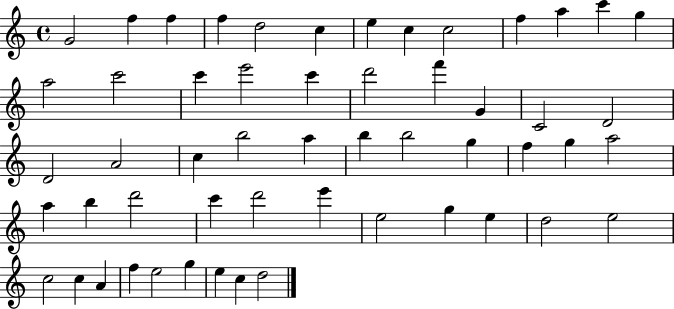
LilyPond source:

{
  \clef treble
  \time 4/4
  \defaultTimeSignature
  \key c \major
  g'2 f''4 f''4 | f''4 d''2 c''4 | e''4 c''4 c''2 | f''4 a''4 c'''4 g''4 | \break a''2 c'''2 | c'''4 e'''2 c'''4 | d'''2 f'''4 g'4 | c'2 d'2 | \break d'2 a'2 | c''4 b''2 a''4 | b''4 b''2 g''4 | f''4 g''4 a''2 | \break a''4 b''4 d'''2 | c'''4 d'''2 e'''4 | e''2 g''4 e''4 | d''2 e''2 | \break c''2 c''4 a'4 | f''4 e''2 g''4 | e''4 c''4 d''2 | \bar "|."
}